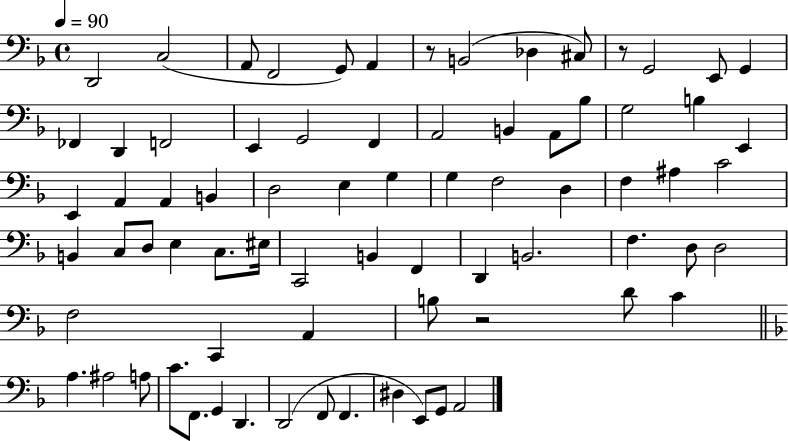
{
  \clef bass
  \time 4/4
  \defaultTimeSignature
  \key f \major
  \tempo 4 = 90
  d,2 c2( | a,8 f,2 g,8) a,4 | r8 b,2( des4 cis8) | r8 g,2 e,8 g,4 | \break fes,4 d,4 f,2 | e,4 g,2 f,4 | a,2 b,4 a,8 bes8 | g2 b4 e,4 | \break e,4 a,4 a,4 b,4 | d2 e4 g4 | g4 f2 d4 | f4 ais4 c'2 | \break b,4 c8 d8 e4 c8. eis16 | c,2 b,4 f,4 | d,4 b,2. | f4. d8 d2 | \break f2 c,4 a,4 | b8 r2 d'8 c'4 | \bar "||" \break \key f \major a4. ais2 a8 | c'8. f,8. g,4 d,4. | d,2( f,8 f,4. | dis4 e,8) g,8 a,2 | \break \bar "|."
}